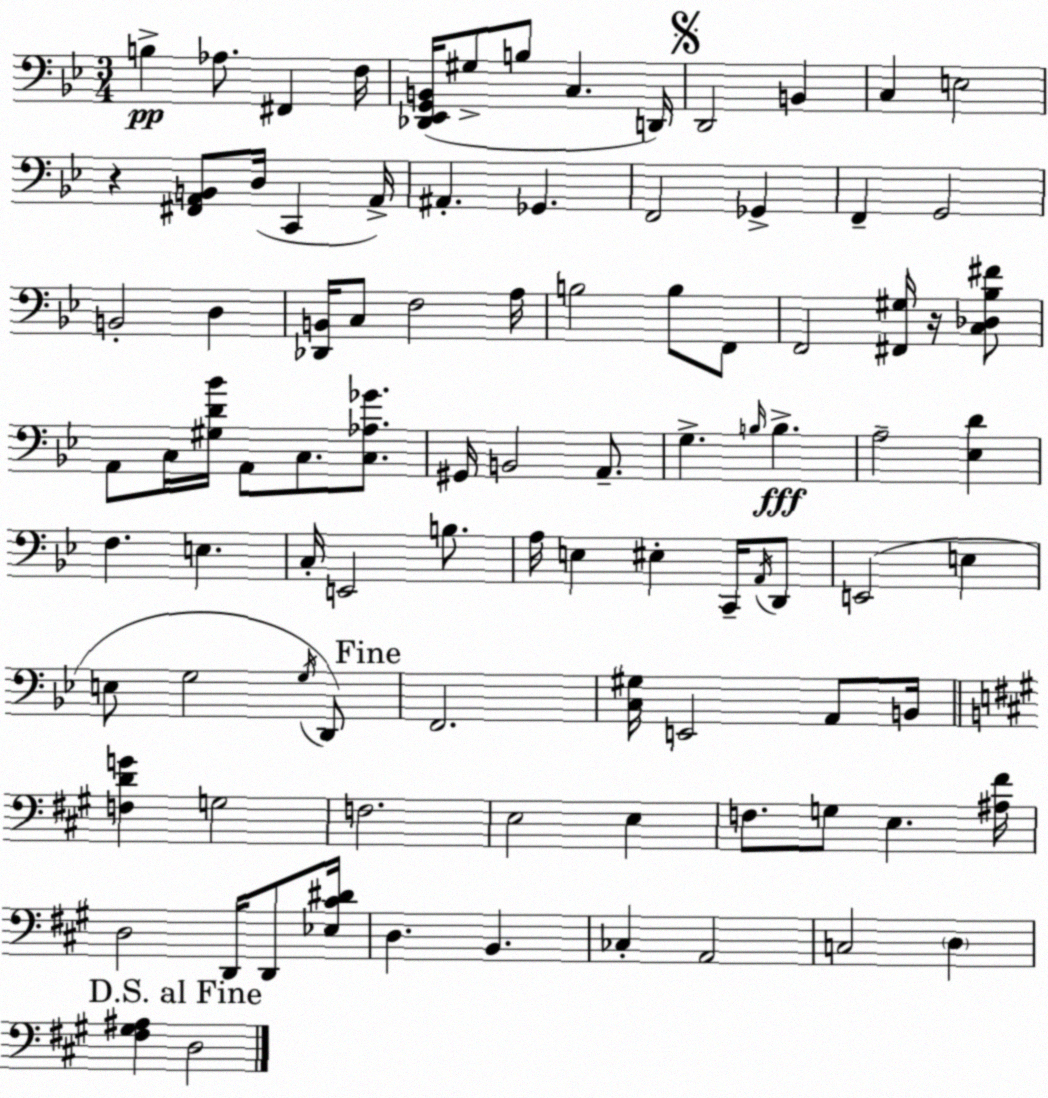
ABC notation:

X:1
T:
M:3/4
L:1/8
K:Gm clef=bass
!pp!!accent!=B,2 _A,3/2 ^F,,2 =F,/2 | ([_D,,E,,G,,=B,,]/2 !accent!^G, =B, C,3 =D,,/2) !segno!| D,,4 =B,,2 | C,2 =E,4 |
z2 [^F,,A,,=B,,] (D,/2 C,,2 !accent!A,,/2) | .^A,,3 _G,,3 | F,,4 !accent!_G,,2 | !tenuto!F,,2 G,,4 |
.=B,,4 D,2 | [_D,,=B,,]/2 C, F,4 A,/2 | =B,4 =B, F,, | F,,4 [^F,,^G,]/2 z/2 [C,_D,B,^F] |
A,, C,/2 [^G,DB]/2 A,, C,3/2 [C,_A,_G]3/2 | ^G,,/2 =B,,4 !tenuto!A,,3/2 | !accent!G,3 {=B,/2} !fff!!accent!=B,3 | !tenuto!A,4 [E,D]2 |
F,3 =E,3 | .C,/2 =E,,4 =B,3/2 | A,/2 =E,2 .^E,2 !tenuto!C,,/2 {/A,,/2} D,, | (=E,,4 =E,2 |
=E, G,4 {/G,/2} D,,) "^Fine"| F,,6 | [C,^G,]/2 =E,,4 A,, =B,,/2 ||
K:A clef=bass
[=F,D=G]2 =G,4 | =F,6 | E,4 E,2 | =F,3/2 =G, E,3 [^A,^F]/2 |
D,4 D,,/2 D,, [_E,C^D]/2 | D,3 B,,3 | ._C,2 A,,4 | =C,4 D,2 |
[F,G,^A,]2 D,4 "^D.S. al Fine"|]